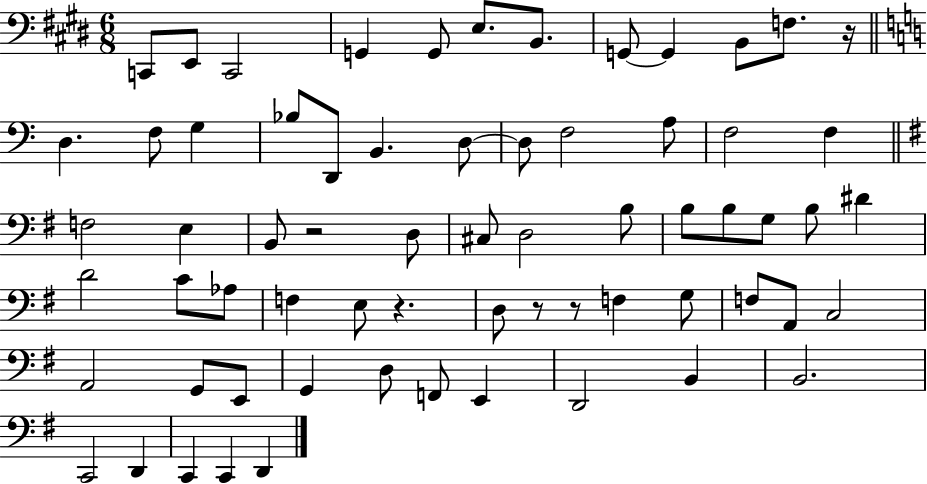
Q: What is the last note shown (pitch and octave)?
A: D2